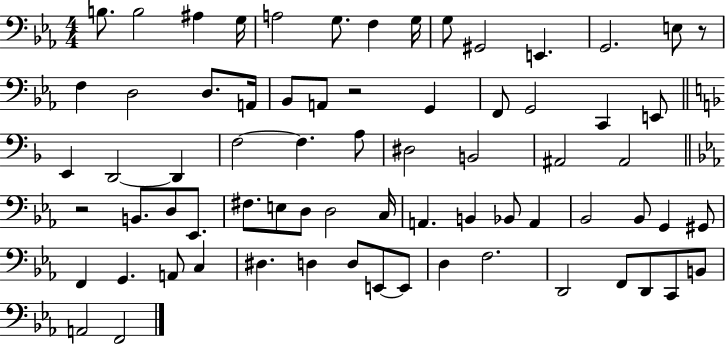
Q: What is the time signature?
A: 4/4